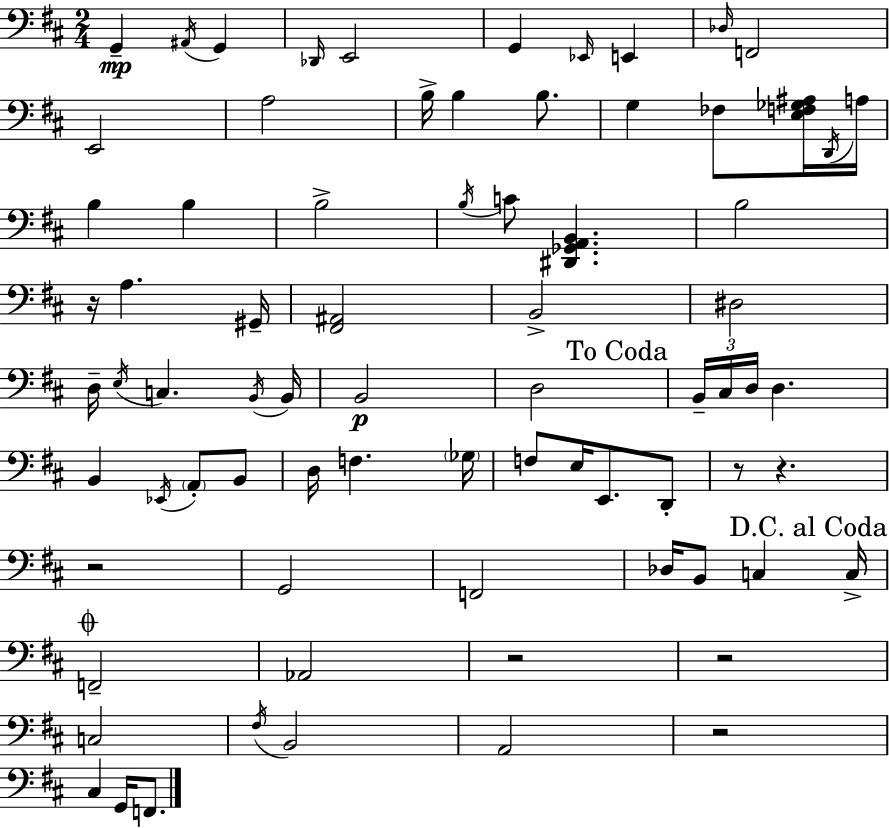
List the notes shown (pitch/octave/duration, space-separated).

G2/q {A#2/s} G2/q {Db2/s} E2/h G2/q {Eb2/s} E2/q {Db3/s} F2/h E2/h A3/h B3/s B3/q B3/e. G3/q Fb3/e [E3,F3,Gb3,A#3]/s {D2/s} A3/s B3/q B3/q B3/h {B3/s} C4/e [D#2,Gb2,A2,B2]/q. B3/h R/s A3/q. G#2/s [F#2,A#2]/h B2/h D#3/h D3/s {E3/s} C3/q. {B2/s} B2/s B2/h D3/h 3(B2/s C#3/s D3/s) D3/q. B2/q {Eb2/s} A2/e B2/e D3/s F3/q. Gb3/s F3/e E3/s E2/e. D2/e R/e R/q. R/h G2/h F2/h Db3/s B2/e C3/q C3/s F2/h Ab2/h R/h R/h C3/h {F#3/s} B2/h A2/h R/h C#3/q G2/s F2/e.